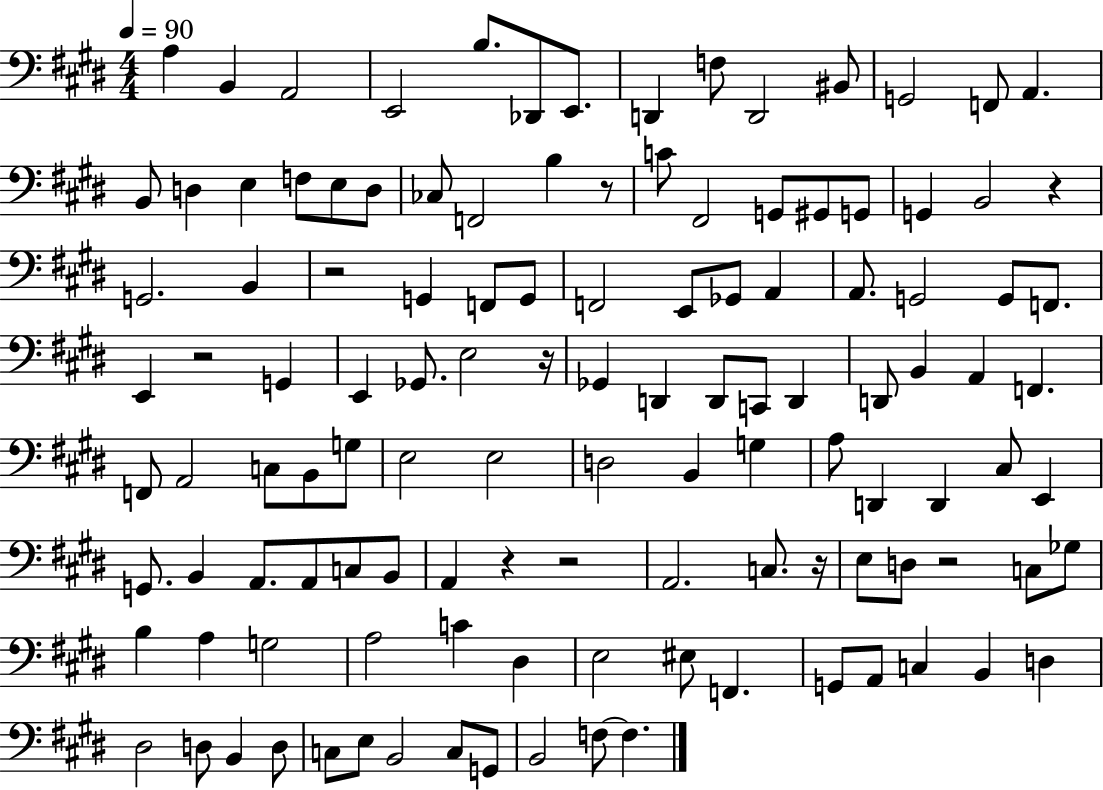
X:1
T:
M:4/4
L:1/8
Q:1/4=90
K:E clef=bass
A,2 B,,2 A,,4 | E,,4 B,3/2 _D,, E,,3/2 | =D,,2 =F, =D,,4 ^B,, | =G,,4 =F,, A,,3 |
B,, =D,2 E,2 =F, E, =D, | _C, =F,,4 B,2 z | =C F,,4 =G,, ^G,, =G,, | =G,,2 B,,4 z2 |
=G,,6 B,,2 | z4 =G,,2 =F,, =G,, | =F,,4 E,, _G,, A,,2 | A,,3/2 =G,,4 =G,, =F,,3/2 |
E,,2 z4 =G,,2 | E,,2 _G,,3/2 E,4 z/2 | _G,,2 =D,,2 =D,, =C,, =D,,2 | =D,, B,,2 A,,2 =F,,3 |
=F,, A,,4 =C, B,, =G, | E,4 E,4 | =D,4 B,,2 =G,2 | A, =D,,2 =D,,2 C, E,,2 |
=G,,3/2 B,,2 A,,3/2 A,, =C, B,, | A,,2 z2 z4 | A,,6 =C,3/2 z/2 | E, =D, z4 =C, _G, |
B,2 A,2 =G,4 | A,4 =C2 D,2 | E,4 ^E, =F,,3 | =G,, A,, =C,2 B,,2 =D,2 |
D,4 =D, B,,2 =D, | =C, E, B,,4 =C, =G,, | B,,4 =F,- =F,3 |]